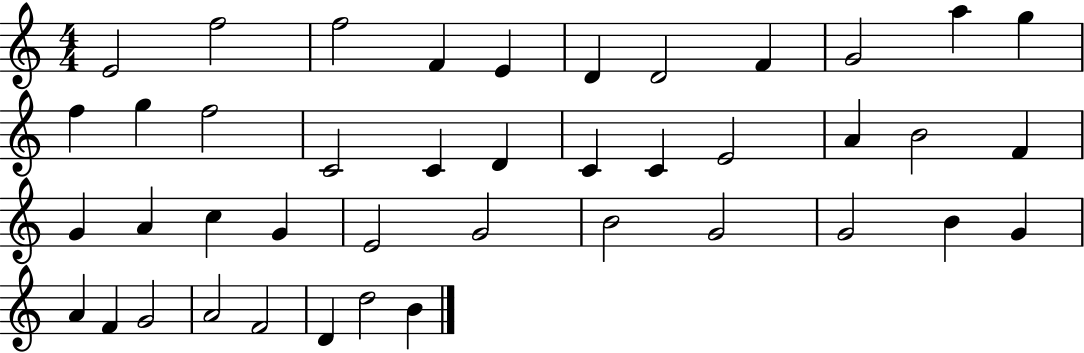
{
  \clef treble
  \numericTimeSignature
  \time 4/4
  \key c \major
  e'2 f''2 | f''2 f'4 e'4 | d'4 d'2 f'4 | g'2 a''4 g''4 | \break f''4 g''4 f''2 | c'2 c'4 d'4 | c'4 c'4 e'2 | a'4 b'2 f'4 | \break g'4 a'4 c''4 g'4 | e'2 g'2 | b'2 g'2 | g'2 b'4 g'4 | \break a'4 f'4 g'2 | a'2 f'2 | d'4 d''2 b'4 | \bar "|."
}